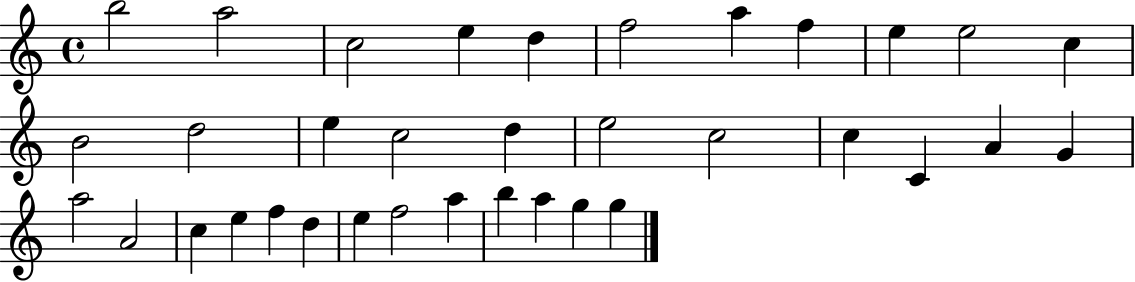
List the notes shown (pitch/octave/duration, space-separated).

B5/h A5/h C5/h E5/q D5/q F5/h A5/q F5/q E5/q E5/h C5/q B4/h D5/h E5/q C5/h D5/q E5/h C5/h C5/q C4/q A4/q G4/q A5/h A4/h C5/q E5/q F5/q D5/q E5/q F5/h A5/q B5/q A5/q G5/q G5/q